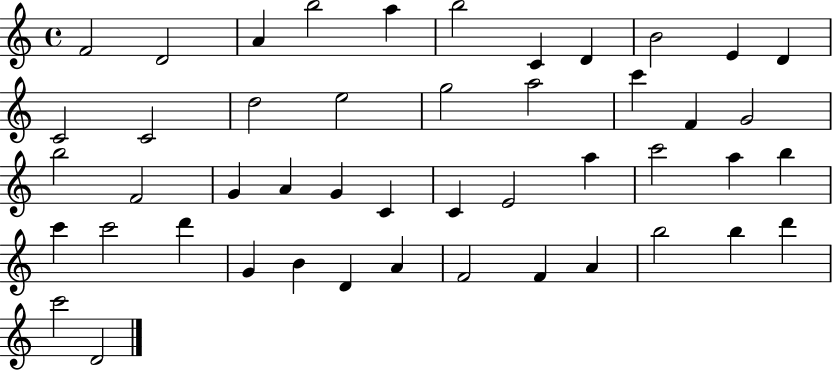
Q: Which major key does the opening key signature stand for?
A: C major